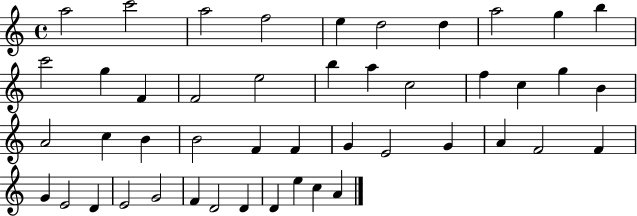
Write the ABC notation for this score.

X:1
T:
M:C
L:1/8
K:C
a4 c'4 | a4 f4 | e2 d4 d2 | a4 g2 b2 |
c'4 g2 F2 | F4 e4 | b2 a2 c4 | f2 c2 g2 B2 |
A4 c2 B2 | B4 F2 F2 | G2 E4 G2 | A2 F4 F2 |
G2 E4 D2 | E4 G4 | F2 D4 D2 | D2 e2 c2 A2 |]